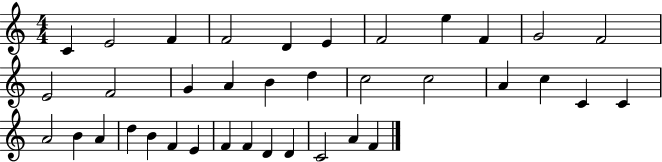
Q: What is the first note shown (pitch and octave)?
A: C4